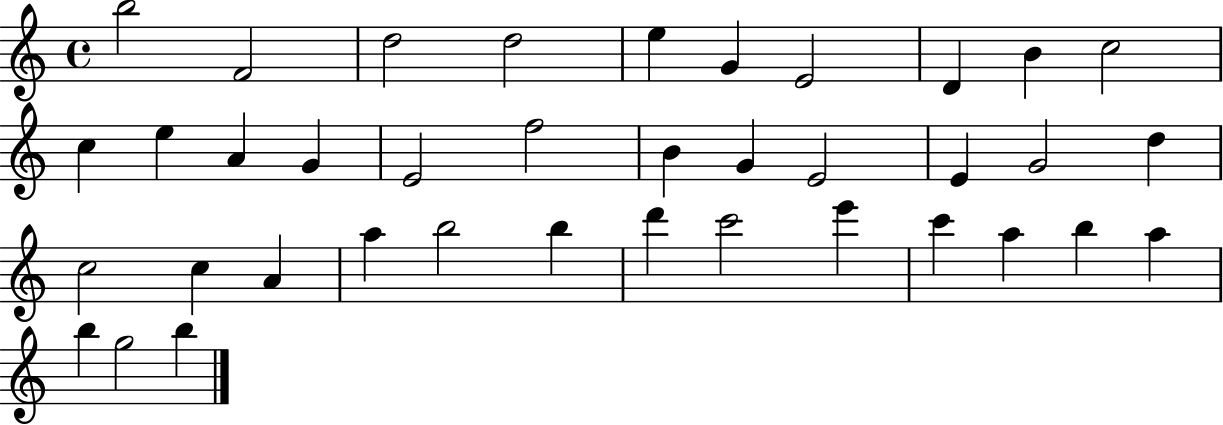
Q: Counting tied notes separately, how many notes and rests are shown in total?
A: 38